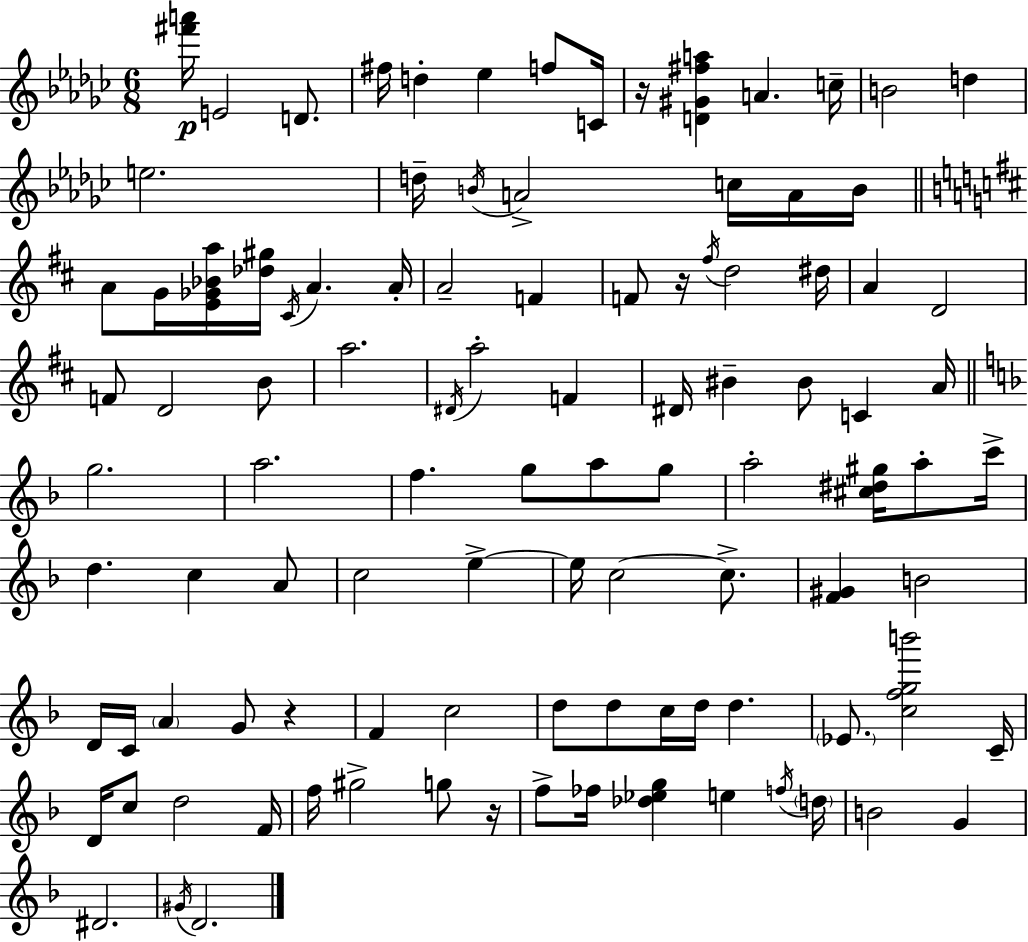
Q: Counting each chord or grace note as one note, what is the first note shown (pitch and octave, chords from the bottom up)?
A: [F#6,A6]